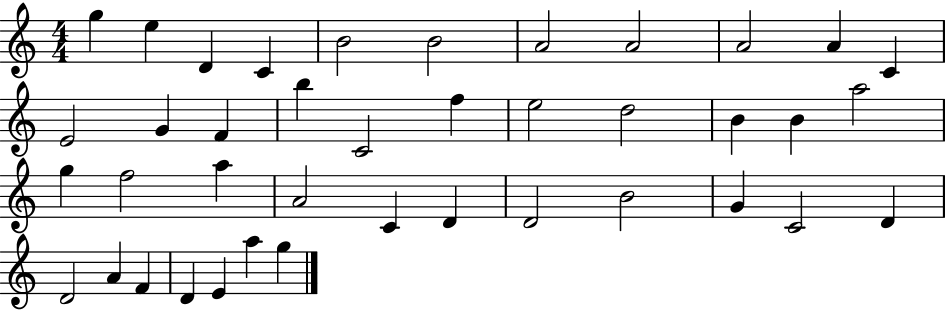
{
  \clef treble
  \numericTimeSignature
  \time 4/4
  \key c \major
  g''4 e''4 d'4 c'4 | b'2 b'2 | a'2 a'2 | a'2 a'4 c'4 | \break e'2 g'4 f'4 | b''4 c'2 f''4 | e''2 d''2 | b'4 b'4 a''2 | \break g''4 f''2 a''4 | a'2 c'4 d'4 | d'2 b'2 | g'4 c'2 d'4 | \break d'2 a'4 f'4 | d'4 e'4 a''4 g''4 | \bar "|."
}